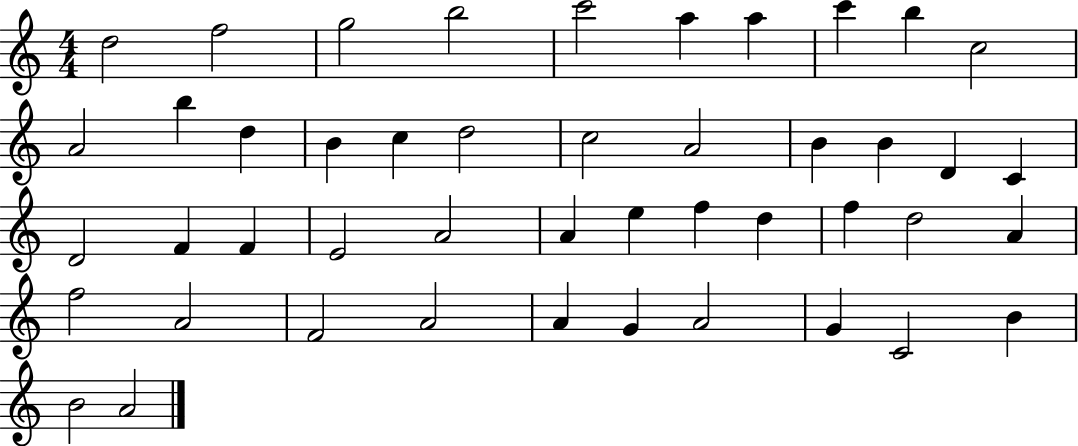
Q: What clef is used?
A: treble